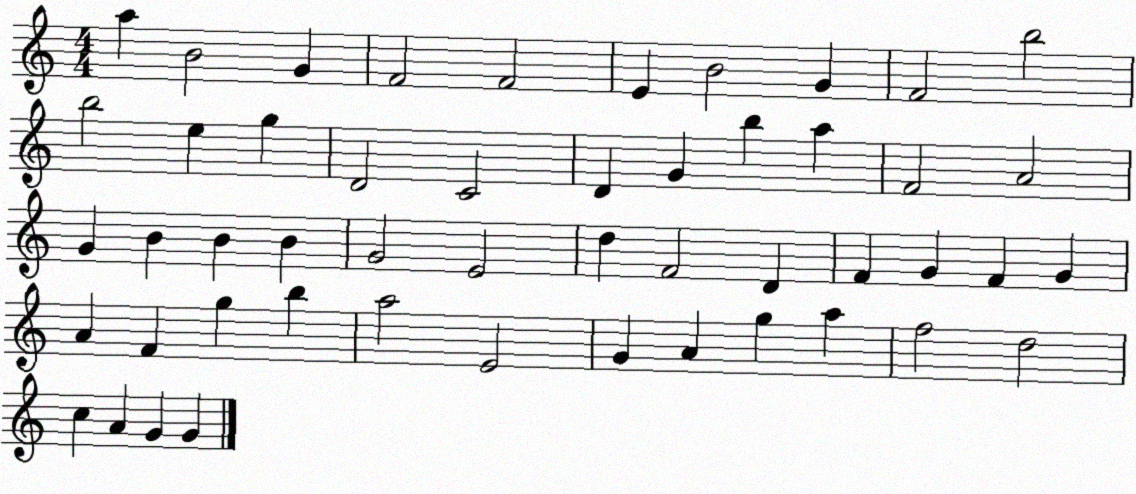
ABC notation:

X:1
T:
M:4/4
L:1/8
K:C
a2 B4 G2 | F4 F4 | E2 B4 G2 | F4 b4 |
b4 e2 g2 | D4 C4 | D2 G2 b2 a2 | F4 A4 |
G2 B2 B2 B2 | G4 E4 | d2 F4 D2 | F2 G2 F2 G2 |
A2 F2 g2 b2 | a4 E4 | G2 A2 g2 a2 | f4 d4 |
c2 A2 G2 G2 |]